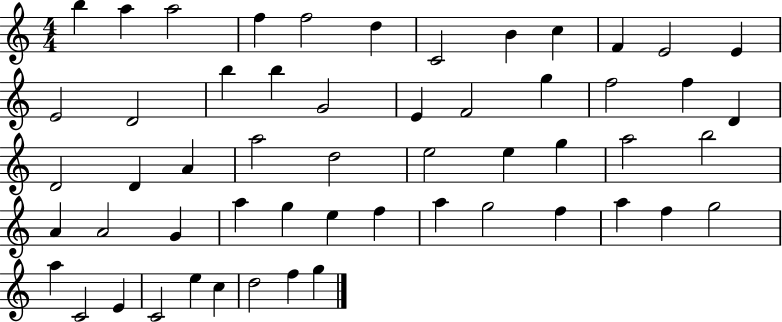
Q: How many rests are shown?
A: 0